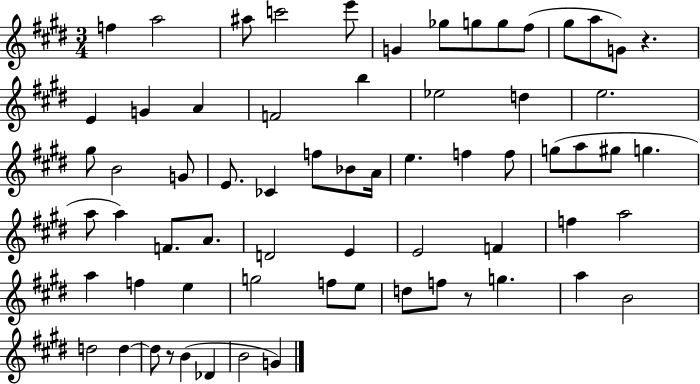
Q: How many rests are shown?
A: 3